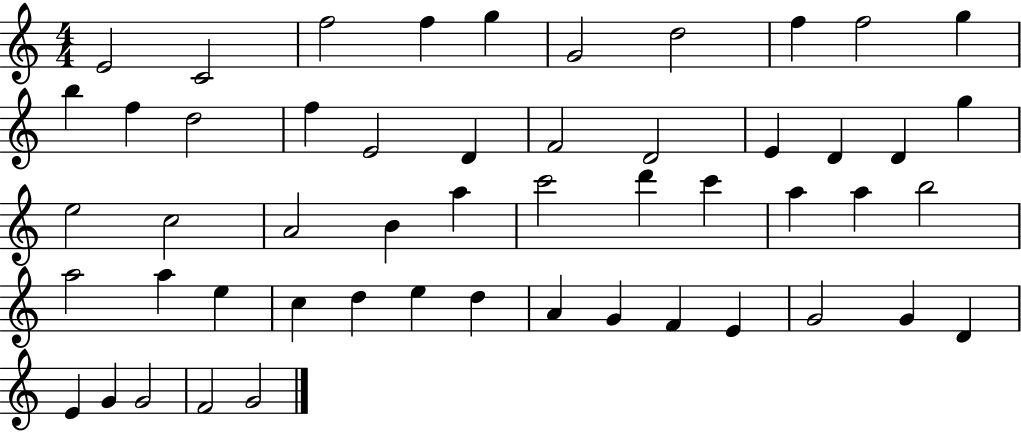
X:1
T:
M:4/4
L:1/8
K:C
E4 C4 | f4 f2 g2 | G4 d4 | f2 f4 g2 |
b2 f2 d4 | f2 E4 D2 | F4 D4 | E2 D2 D2 g2 |
e4 c4 | A4 B2 a2 | c'4 d'2 c'2 | a2 a2 b4 |
a4 a2 e2 | c2 d2 e2 d2 | A2 G2 F2 E2 | G4 G2 D2 |
E2 G2 G4 | F4 G4 |]